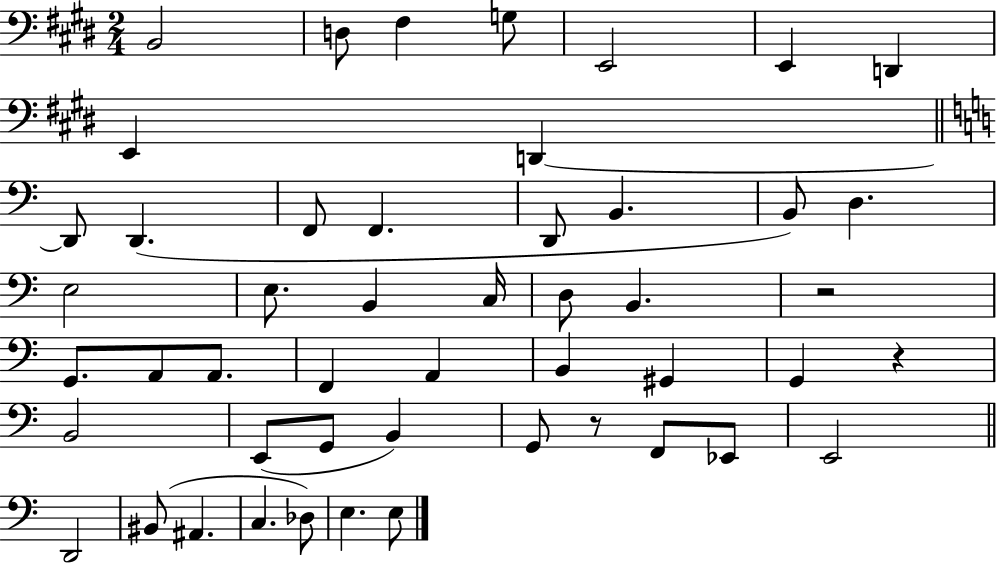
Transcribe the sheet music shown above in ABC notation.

X:1
T:
M:2/4
L:1/8
K:E clef=bass
B,,4 | =D, F,2 =G, | E,,4 | E,,2 =D,,2 |
E,,2 =D,,2- ||
K:C clef=bass
D,, (D,,3 | F,, F,,3 | D,, B,,3 | B,,) D,3 |
E,4 | E,3/2 B,,2 C,/2 | D, B,,3 | z4 |
G,,3/2 A,, A,,3/2 | F,,2 A,,2 | B,,2 ^G,,2 | G,,2 z2 |
B,,4 | (E,, G,, B,,2) | G,, z F,, _E,, | E,,4 ||
K:Am clef=bass
D,,4 | (^B,, ^A,,3 | C,3 _D,) | E,3 E, |]